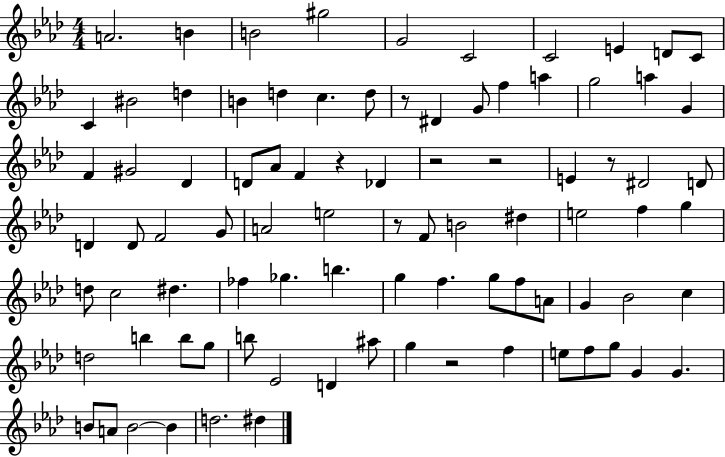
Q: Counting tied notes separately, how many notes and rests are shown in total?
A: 88